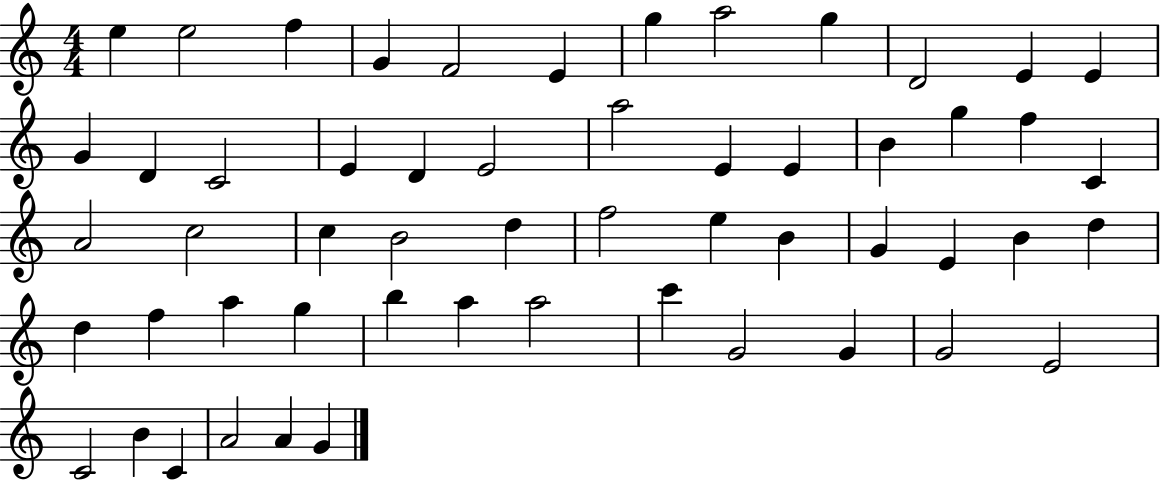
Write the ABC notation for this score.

X:1
T:
M:4/4
L:1/8
K:C
e2 e4 f2 | G2 F4 E2 | g2 a4 g2 | D4 E2 E2 |
G2 D2 C4 | E2 D2 E4 | a4 E2 E2 | B2 g2 f2 C2 |
A4 c4 | c2 B4 d2 | f4 e2 B2 | G2 E2 B2 d2 |
d2 f2 a2 g2 | b2 a2 a4 | c'2 G4 G2 | G4 E4 |
C4 B2 C2 | A4 A2 G2 |]